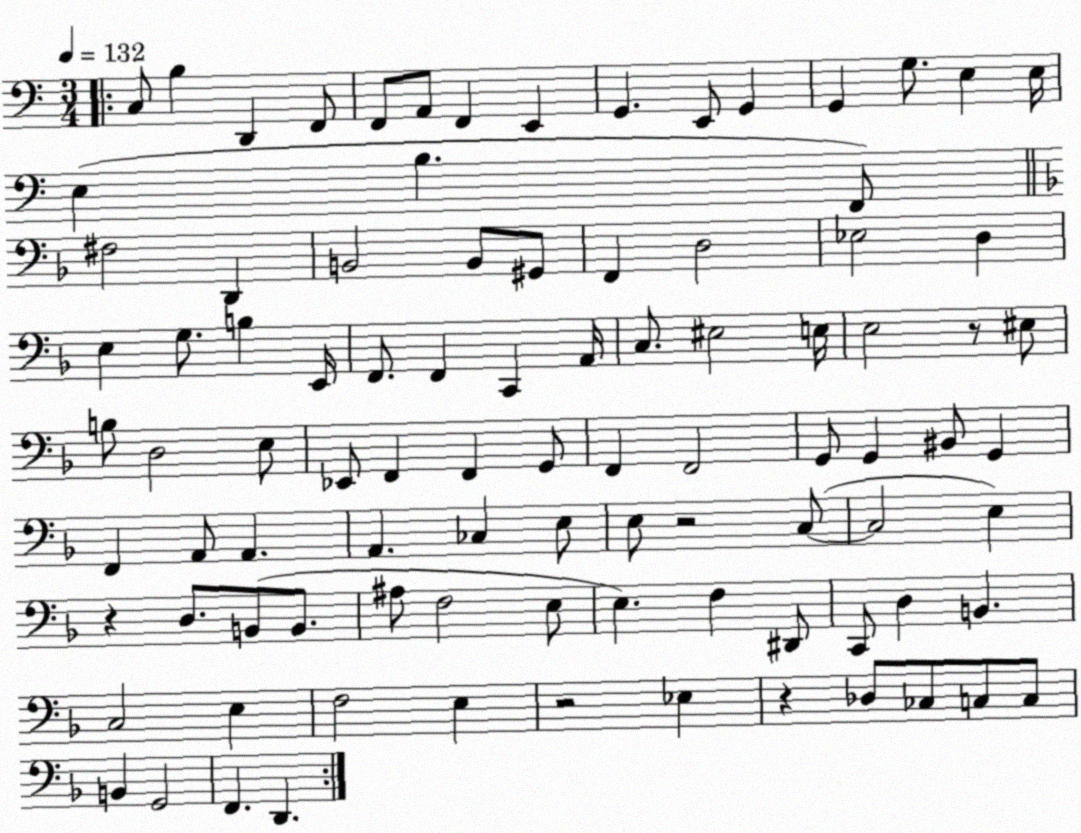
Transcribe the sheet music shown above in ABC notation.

X:1
T:
M:3/4
L:1/8
Q:1/4=132
K:C clef=bass
|: C, B,2 D,,2 F,, | F,, A,, F,,2 E,,2 | G,,3 E,, G,,2 | G,,2 G,3/2 E,2 E,/2 |
(E,2 B,3 F,,) ||
K:F clef=bass
^F,4 D,,2 | =B,,4 =B,, ^G,, | F,,2 D,4 | _E,4 D,2 |
E,2 G,3/2 =B,2 E,,/2 | F,,3/2 F,,2 C,,2 A,,/2 | C,3/2 ^E,4 =E,/2 | E,4 z ^E, |
=B, D,4 E, | _E,, F,,2 F,,2 G,, | F,,2 F,,4 | G,, G,,2 ^B,, G,,2 |
F,,2 A,, A,,3 | A,,3 _C,2 E, | E, z4 (C,- | C,4 E,2) |
z2 D,3/2 (=B,, =B,,3/2 | ^A, F,4 E, | E,3) F,2 ^D,, | C,, D,2 =B,,3 |
C,4 E,2 | F,4 E,2 | z4 _E,2 | z2 _D, _C, =C, =C, |
=B,,2 G,,4 | F,,3 D,,3 :|